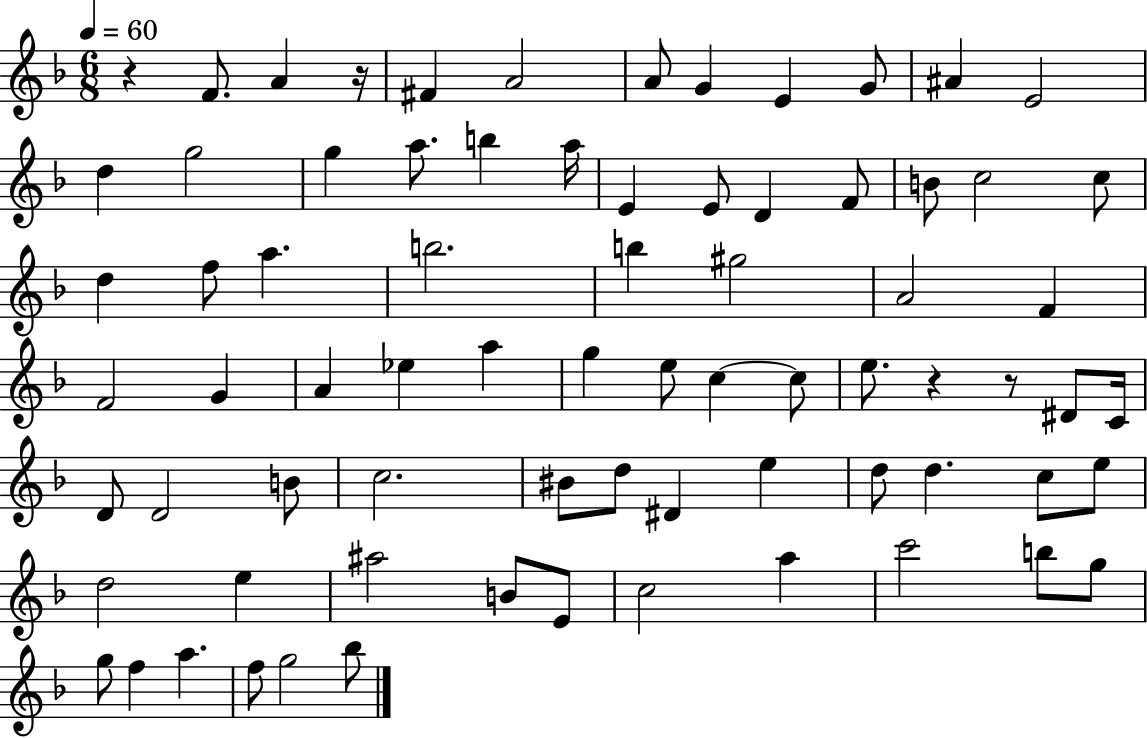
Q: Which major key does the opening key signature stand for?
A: F major